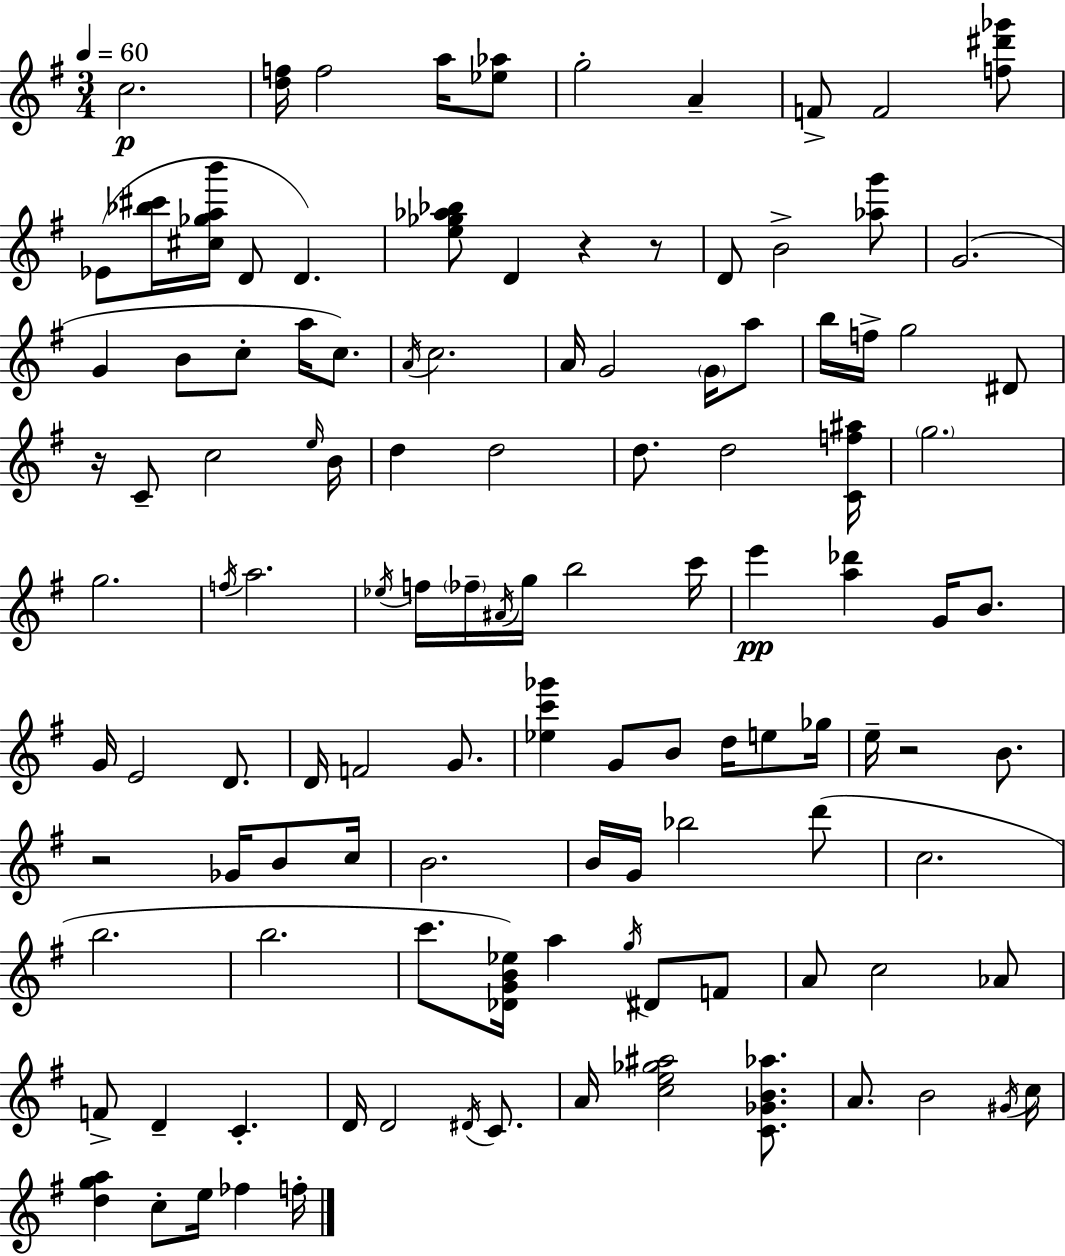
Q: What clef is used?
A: treble